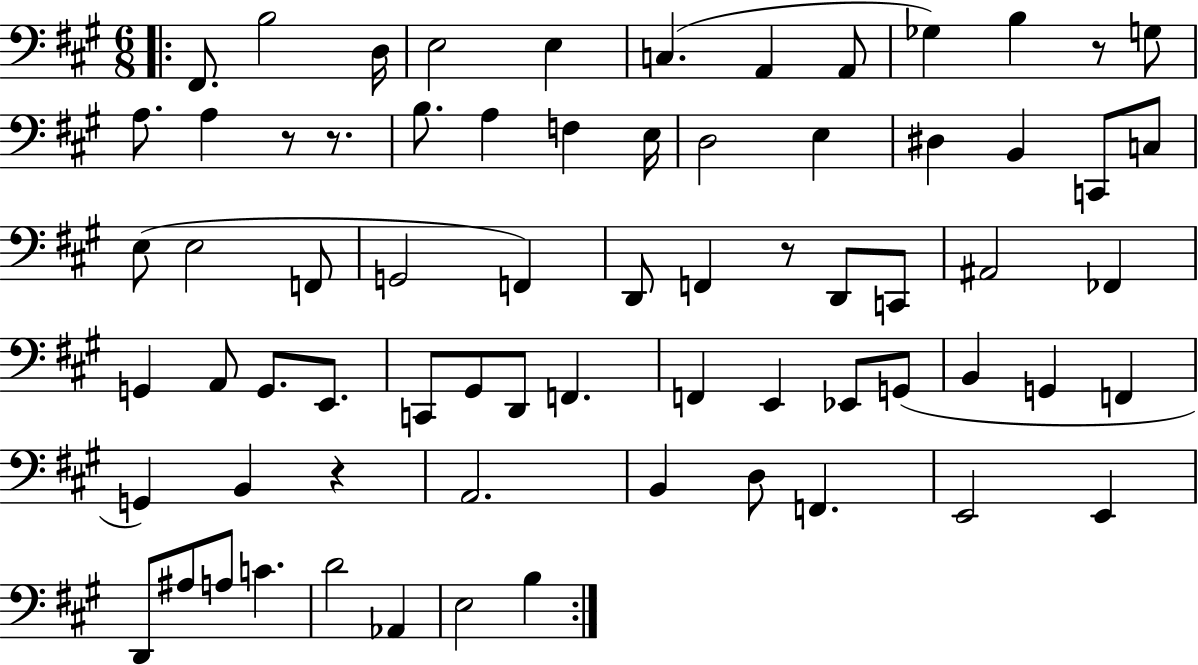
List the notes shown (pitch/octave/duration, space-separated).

F#2/e. B3/h D3/s E3/h E3/q C3/q. A2/q A2/e Gb3/q B3/q R/e G3/e A3/e. A3/q R/e R/e. B3/e. A3/q F3/q E3/s D3/h E3/q D#3/q B2/q C2/e C3/e E3/e E3/h F2/e G2/h F2/q D2/e F2/q R/e D2/e C2/e A#2/h Fb2/q G2/q A2/e G2/e. E2/e. C2/e G#2/e D2/e F2/q. F2/q E2/q Eb2/e G2/e B2/q G2/q F2/q G2/q B2/q R/q A2/h. B2/q D3/e F2/q. E2/h E2/q D2/e A#3/e A3/e C4/q. D4/h Ab2/q E3/h B3/q